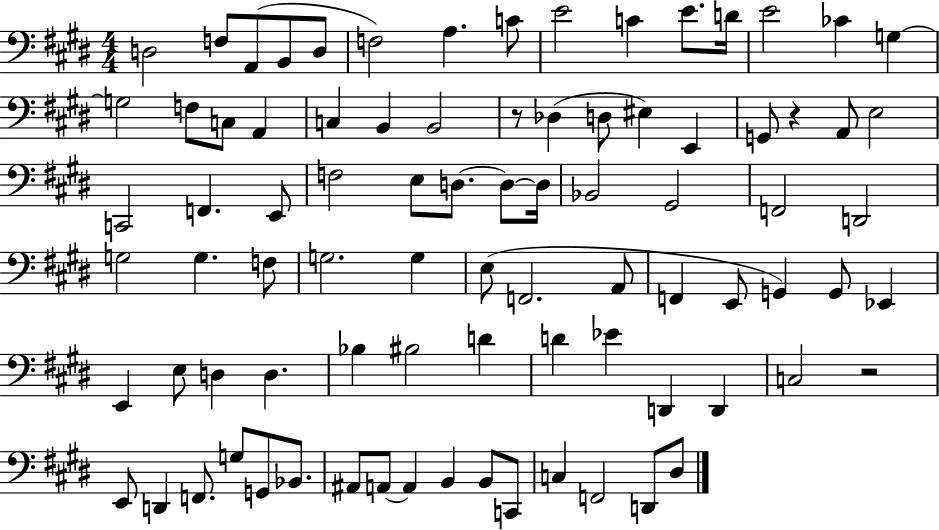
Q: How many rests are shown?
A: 3